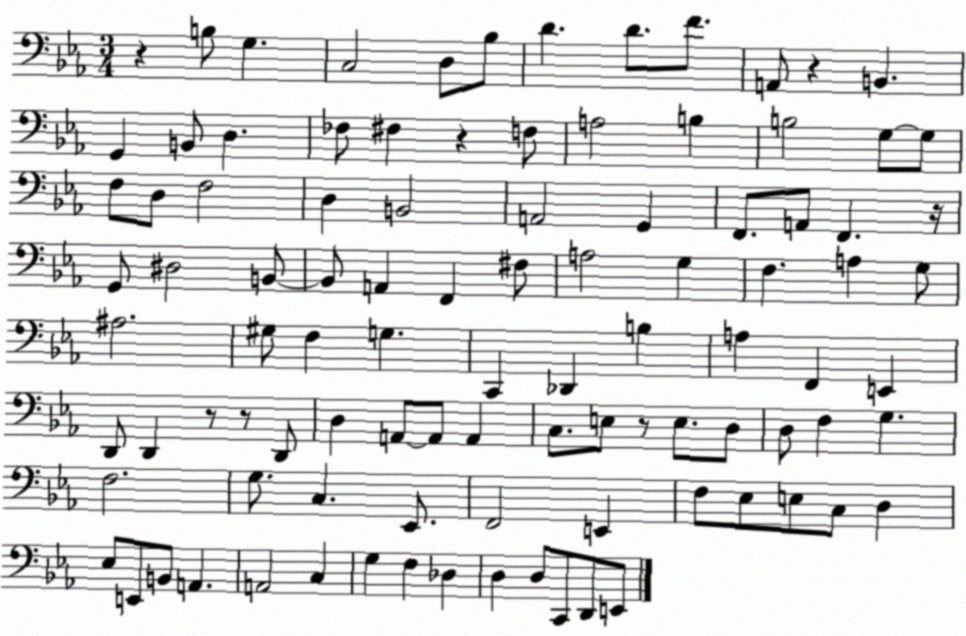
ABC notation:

X:1
T:
M:3/4
L:1/8
K:Eb clef=bass
z2 =B, G,3 | C,4 D, B, | D3 D3/2 F3/2 | =A,, z2 =B,,3 |
G,,2 =B,, D,3 | _F, ^F,2 z2 =F, | =A,4 =B,2 | =B,4 G,- G, |
F, D, F,4 | D,2 =B,,4 | =A,,4 G,,2 | F,,3/2 =A,, F,,3 z/2 |
G,, ^D,4 =B,,- | =B,, =A,,2 F,,2 ^F, | =A,4 G,2 | F,3 =A,2 G, |
^A,6 | ^G, F,2 =G,3 | C,,2 _D,,2 =B,2 | =A,2 F,,2 =E,,2 |
D,, D,,2 z z D,, | D,2 =A,,- =A,, =A,,2 | C,3/2 =E, z =E,3/2 D, | D, F,2 G,3 |
F,6 | G,3/2 C,3 E,,3/2 | F,,4 =E,,2 | F, E, =E, C, D,2 |
E, =E,, =B,, =A,,3 | =A,,4 C,2 | G,2 F,2 _D,2 | D,2 D, C,, D,, =E,, |]